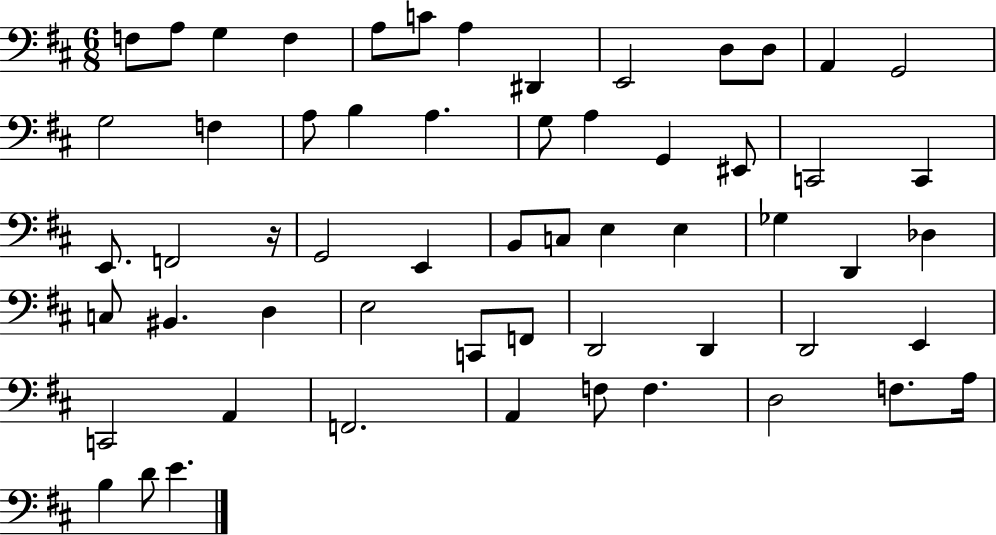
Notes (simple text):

F3/e A3/e G3/q F3/q A3/e C4/e A3/q D#2/q E2/h D3/e D3/e A2/q G2/h G3/h F3/q A3/e B3/q A3/q. G3/e A3/q G2/q E#2/e C2/h C2/q E2/e. F2/h R/s G2/h E2/q B2/e C3/e E3/q E3/q Gb3/q D2/q Db3/q C3/e B#2/q. D3/q E3/h C2/e F2/e D2/h D2/q D2/h E2/q C2/h A2/q F2/h. A2/q F3/e F3/q. D3/h F3/e. A3/s B3/q D4/e E4/q.